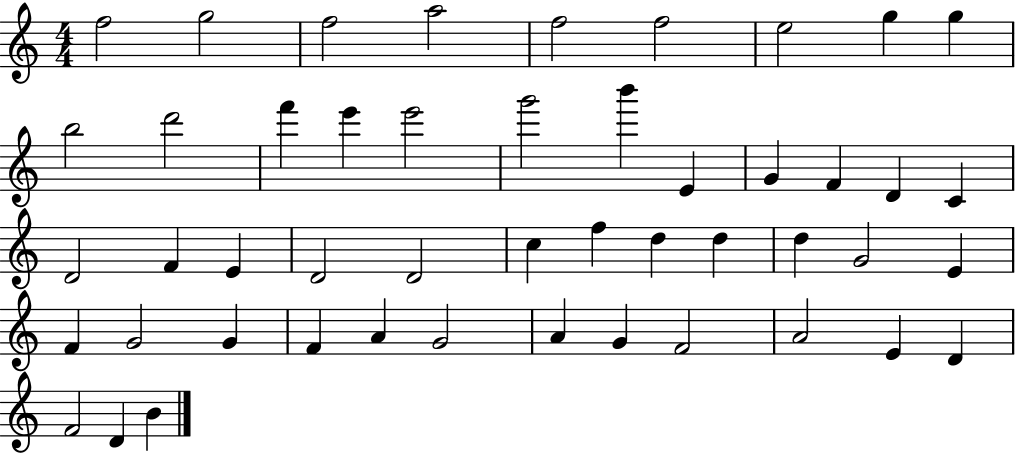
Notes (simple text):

F5/h G5/h F5/h A5/h F5/h F5/h E5/h G5/q G5/q B5/h D6/h F6/q E6/q E6/h G6/h B6/q E4/q G4/q F4/q D4/q C4/q D4/h F4/q E4/q D4/h D4/h C5/q F5/q D5/q D5/q D5/q G4/h E4/q F4/q G4/h G4/q F4/q A4/q G4/h A4/q G4/q F4/h A4/h E4/q D4/q F4/h D4/q B4/q